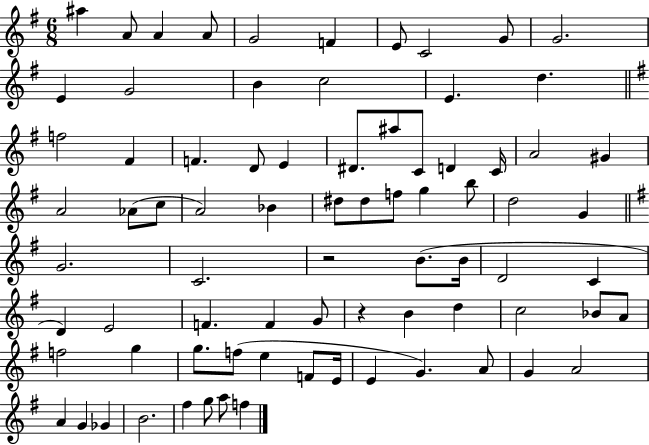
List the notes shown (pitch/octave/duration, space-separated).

A#5/q A4/e A4/q A4/e G4/h F4/q E4/e C4/h G4/e G4/h. E4/q G4/h B4/q C5/h E4/q. D5/q. F5/h F#4/q F4/q. D4/e E4/q D#4/e. A#5/e C4/e D4/q C4/s A4/h G#4/q A4/h Ab4/e C5/e A4/h Bb4/q D#5/e D#5/e F5/e G5/q B5/e D5/h G4/q G4/h. C4/h. R/h B4/e. B4/s D4/h C4/q D4/q E4/h F4/q. F4/q G4/e R/q B4/q D5/q C5/h Bb4/e A4/e F5/h G5/q G5/e. F5/e E5/q F4/e E4/s E4/q G4/q. A4/e G4/q A4/h A4/q G4/q Gb4/q B4/h. F#5/q G5/e A5/e F5/q